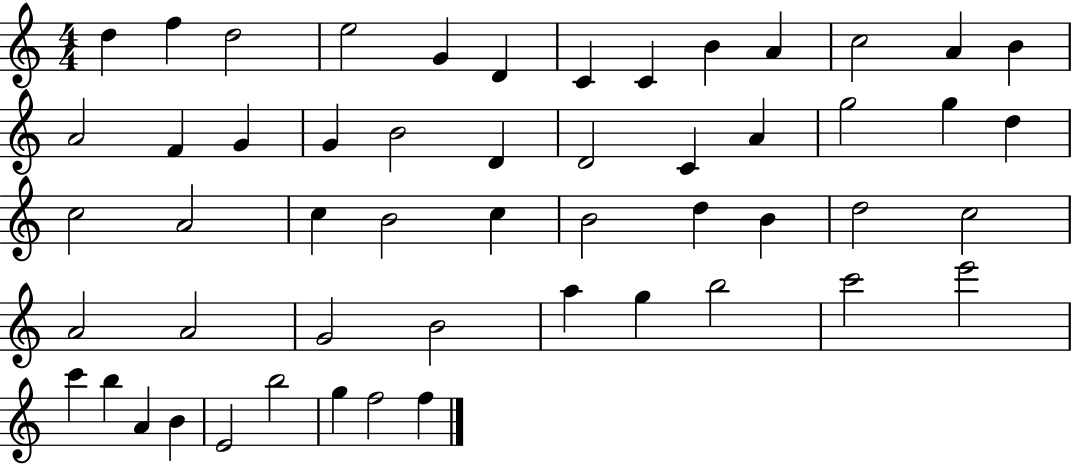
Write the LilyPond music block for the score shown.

{
  \clef treble
  \numericTimeSignature
  \time 4/4
  \key c \major
  d''4 f''4 d''2 | e''2 g'4 d'4 | c'4 c'4 b'4 a'4 | c''2 a'4 b'4 | \break a'2 f'4 g'4 | g'4 b'2 d'4 | d'2 c'4 a'4 | g''2 g''4 d''4 | \break c''2 a'2 | c''4 b'2 c''4 | b'2 d''4 b'4 | d''2 c''2 | \break a'2 a'2 | g'2 b'2 | a''4 g''4 b''2 | c'''2 e'''2 | \break c'''4 b''4 a'4 b'4 | e'2 b''2 | g''4 f''2 f''4 | \bar "|."
}